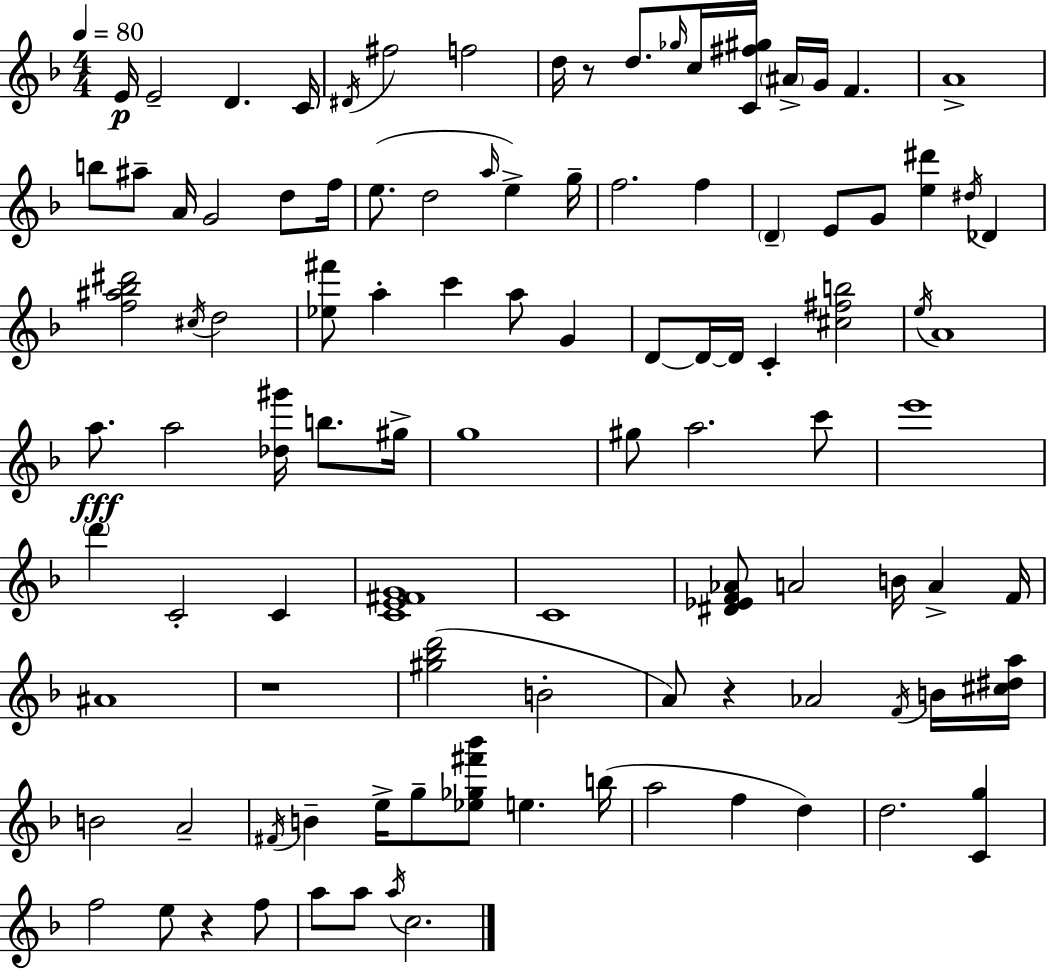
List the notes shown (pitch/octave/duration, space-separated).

E4/s E4/h D4/q. C4/s {D#4/s} F#5/h F5/h D5/s R/e D5/e. {Gb5/s} C5/s [C4,F#5,G#5]/s A#4/s G4/s F4/q. A4/w B5/e A#5/e A4/s G4/h D5/e F5/s E5/e. D5/h {A5/s} E5/q G5/s F5/h. F5/q D4/q E4/e G4/e [E5,D#6]/q {D#5/s} Db4/q [F5,A#5,Bb5,D#6]/h {C#5/s} D5/h [Eb5,F#6]/e A5/q C6/q A5/e G4/q D4/e D4/s D4/s C4/q [C#5,F#5,B5]/h {E5/s} A4/w A5/e. A5/h [Db5,G#6]/s B5/e. G#5/s G5/w G#5/e A5/h. C6/e E6/w D6/q C4/h C4/q [C4,E4,F#4,G4]/w C4/w [D#4,Eb4,F4,Ab4]/e A4/h B4/s A4/q F4/s A#4/w R/w [G#5,Bb5,D6]/h B4/h A4/e R/q Ab4/h {F4/s} B4/s [C#5,D#5,A5]/s B4/h A4/h {F#4/s} B4/q E5/s G5/e [Eb5,Gb5,F#6,Bb6]/e E5/q. B5/s A5/h F5/q D5/q D5/h. [C4,G5]/q F5/h E5/e R/q F5/e A5/e A5/e {A5/s} C5/h.